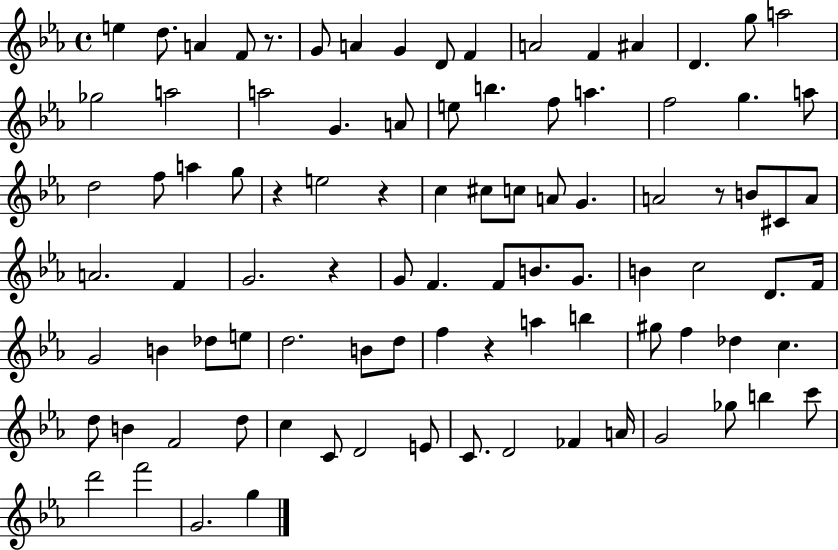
X:1
T:
M:C
L:1/8
K:Eb
=e2 d3/2 =A2 F z3/2 | G =A2 G2 D F2 | =A4 F2 ^A2 | D3 g =a4 |
_g4 =a4 | =a4 G3 =A | =e =b3 f =a3 | f4 g3 =a |
d4 f =a2 g | z2 =e4 z2 | c2 ^c =c =A G3 | =A4 z =B ^C =A |
=A6 F2 | G6 z2 | G F3 F =B3/2 G3/2 | =B2 c4 D3/2 F/2 |
G4 =B2 _d =e | d6 =B d | f2 z2 =a2 =b2 | ^g f2 _d2 c3 |
d =B2 F4 d | c2 C D4 =E | C3/2 D4 _F2 =A/2 | G4 _g =b2 c' |
d'4 f'4 | G6 g2 |]